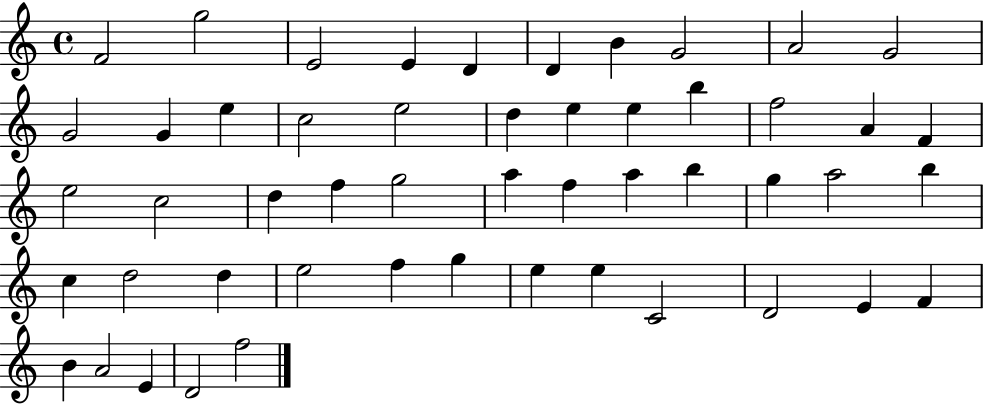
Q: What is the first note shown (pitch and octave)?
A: F4